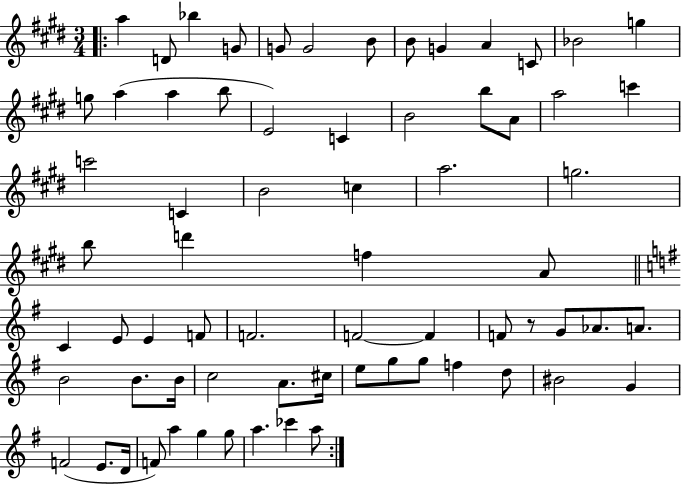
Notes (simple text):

A5/q D4/e Bb5/q G4/e G4/e G4/h B4/e B4/e G4/q A4/q C4/e Bb4/h G5/q G5/e A5/q A5/q B5/e E4/h C4/q B4/h B5/e A4/e A5/h C6/q C6/h C4/q B4/h C5/q A5/h. G5/h. B5/e D6/q F5/q A4/e C4/q E4/e E4/q F4/e F4/h. F4/h F4/q F4/e R/e G4/e Ab4/e. A4/e. B4/h B4/e. B4/s C5/h A4/e. C#5/s E5/e G5/e G5/e F5/q D5/e B#4/h G4/q F4/h E4/e. D4/s F4/e A5/q G5/q G5/e A5/q. Cb6/q A5/e